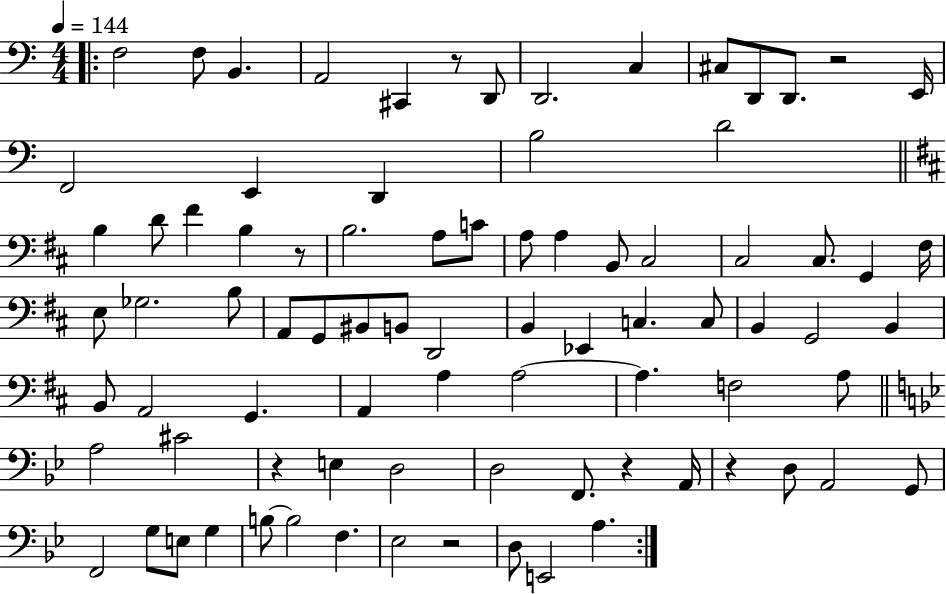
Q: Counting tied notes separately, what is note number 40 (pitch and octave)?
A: D2